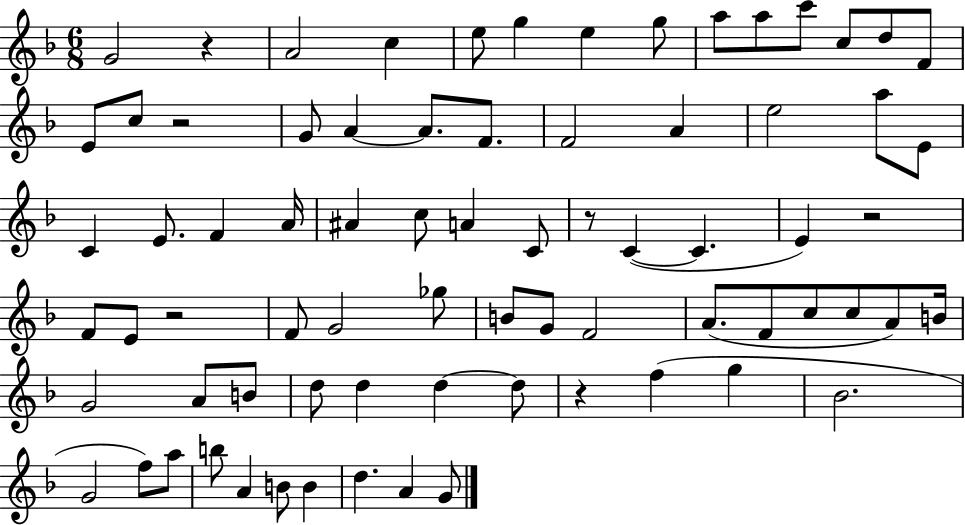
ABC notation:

X:1
T:
M:6/8
L:1/8
K:F
G4 z2 | A4 c2 | e g2 e2 g | a a c' c d F |
E c z4 | G A2- A3/2 F3/2 | F4 A2 | e4 a E |
C2 E3/2 F2 A/2 | ^A2 c =A2 C | z (C2- C3 | E2) z4 |
F E z4 | F G4 _g | =B G F4 | (A3/2 F c c A) =B/2 |
G4 A =B | d d2 d2- d | z2 (f2 g2 | B6 |
G4 f) a | =b A2 =B =B2 | d3 A2 G |]